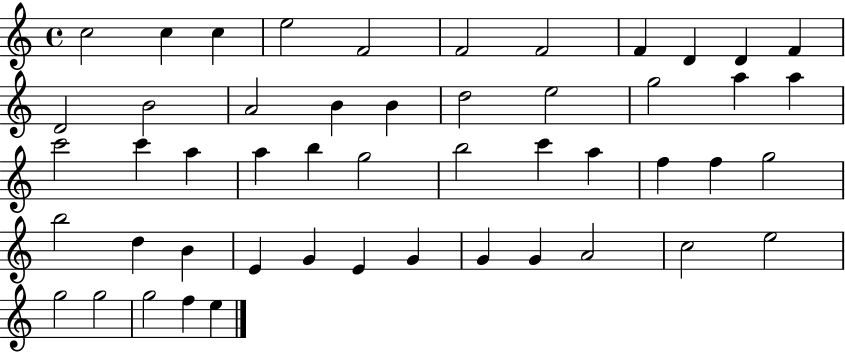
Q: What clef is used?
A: treble